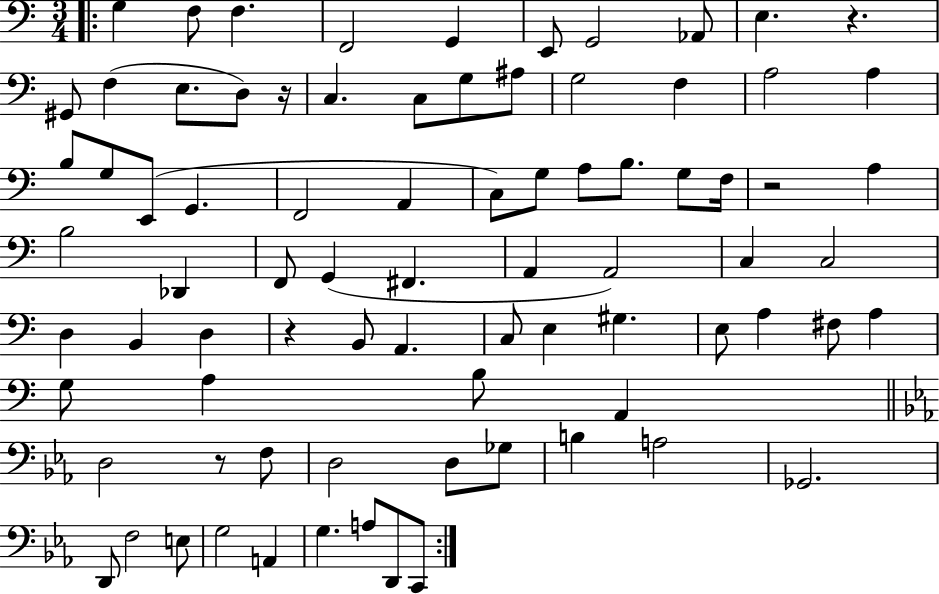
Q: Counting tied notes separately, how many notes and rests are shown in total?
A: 81